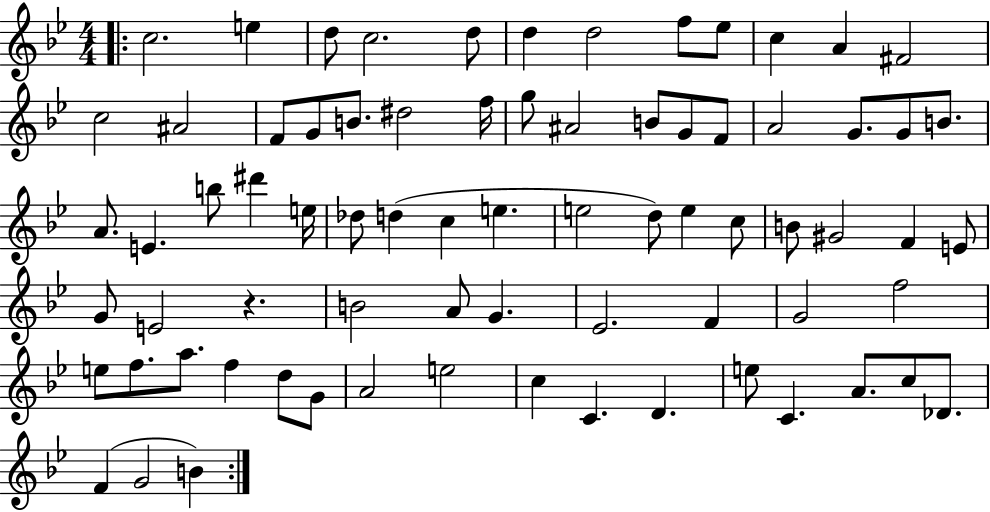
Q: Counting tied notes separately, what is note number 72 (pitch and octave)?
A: G4